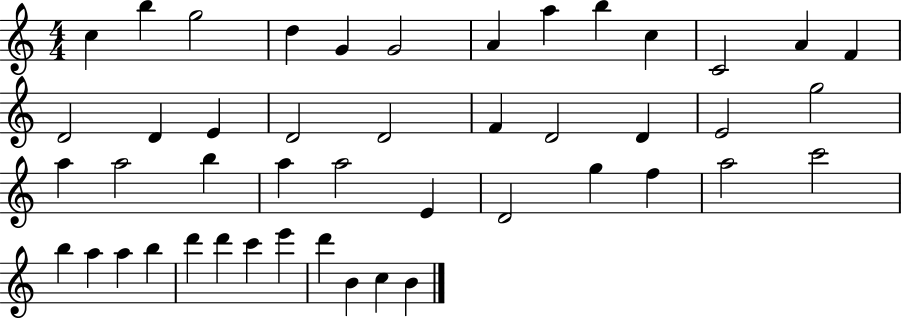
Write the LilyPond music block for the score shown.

{
  \clef treble
  \numericTimeSignature
  \time 4/4
  \key c \major
  c''4 b''4 g''2 | d''4 g'4 g'2 | a'4 a''4 b''4 c''4 | c'2 a'4 f'4 | \break d'2 d'4 e'4 | d'2 d'2 | f'4 d'2 d'4 | e'2 g''2 | \break a''4 a''2 b''4 | a''4 a''2 e'4 | d'2 g''4 f''4 | a''2 c'''2 | \break b''4 a''4 a''4 b''4 | d'''4 d'''4 c'''4 e'''4 | d'''4 b'4 c''4 b'4 | \bar "|."
}